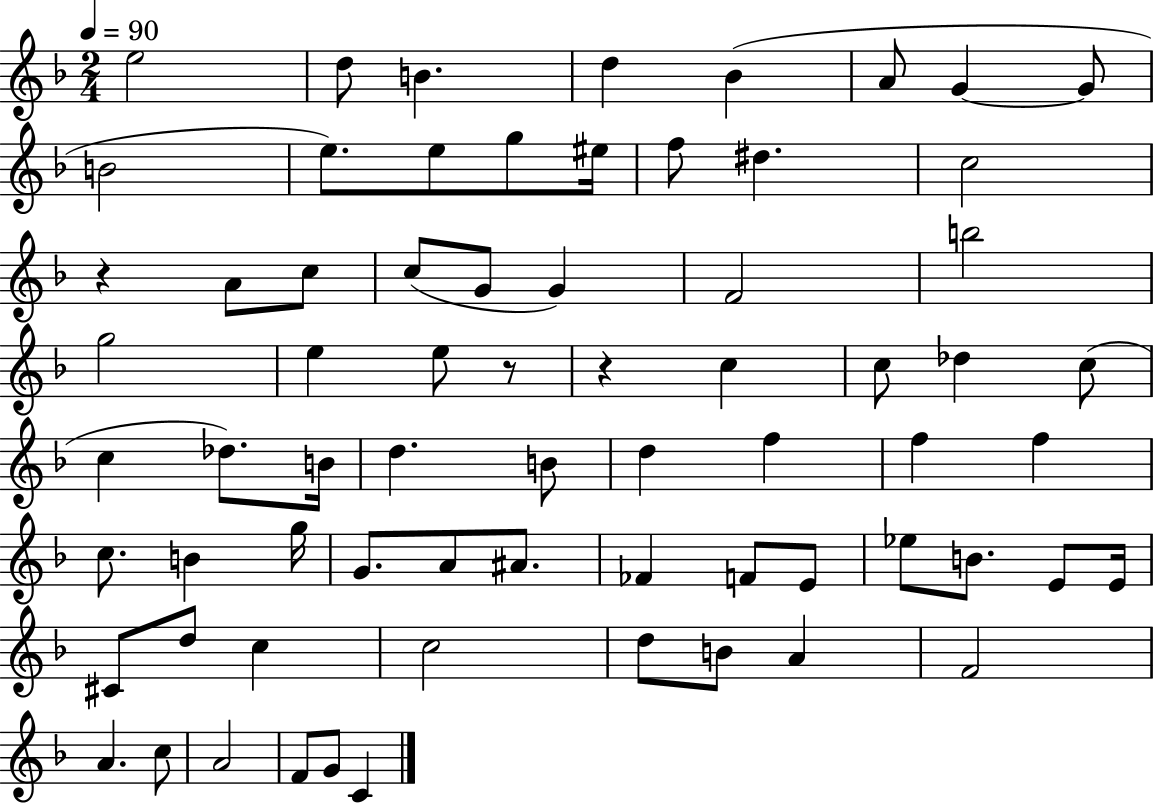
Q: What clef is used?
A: treble